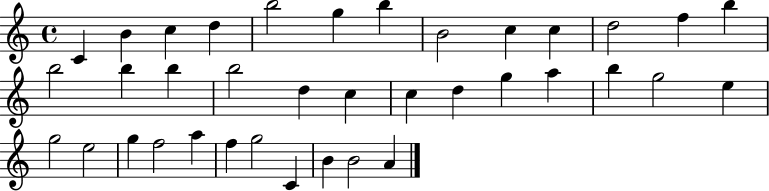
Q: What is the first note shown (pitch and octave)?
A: C4